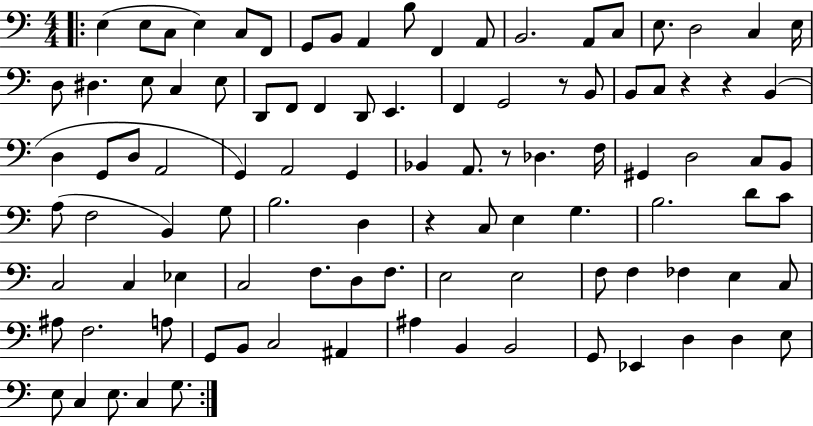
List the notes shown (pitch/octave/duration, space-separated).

E3/q E3/e C3/e E3/q C3/e F2/e G2/e B2/e A2/q B3/e F2/q A2/e B2/h. A2/e C3/e E3/e. D3/h C3/q E3/s D3/e D#3/q. E3/e C3/q E3/e D2/e F2/e F2/q D2/e E2/q. F2/q G2/h R/e B2/e B2/e C3/e R/q R/q B2/q D3/q G2/e D3/e A2/h G2/q A2/h G2/q Bb2/q A2/e. R/e Db3/q. F3/s G#2/q D3/h C3/e B2/e A3/e F3/h B2/q G3/e B3/h. D3/q R/q C3/e E3/q G3/q. B3/h. D4/e C4/e C3/h C3/q Eb3/q C3/h F3/e. D3/e F3/e. E3/h E3/h F3/e F3/q Fb3/q E3/q C3/e A#3/e F3/h. A3/e G2/e B2/e C3/h A#2/q A#3/q B2/q B2/h G2/e Eb2/q D3/q D3/q E3/e E3/e C3/q E3/e. C3/q G3/e.